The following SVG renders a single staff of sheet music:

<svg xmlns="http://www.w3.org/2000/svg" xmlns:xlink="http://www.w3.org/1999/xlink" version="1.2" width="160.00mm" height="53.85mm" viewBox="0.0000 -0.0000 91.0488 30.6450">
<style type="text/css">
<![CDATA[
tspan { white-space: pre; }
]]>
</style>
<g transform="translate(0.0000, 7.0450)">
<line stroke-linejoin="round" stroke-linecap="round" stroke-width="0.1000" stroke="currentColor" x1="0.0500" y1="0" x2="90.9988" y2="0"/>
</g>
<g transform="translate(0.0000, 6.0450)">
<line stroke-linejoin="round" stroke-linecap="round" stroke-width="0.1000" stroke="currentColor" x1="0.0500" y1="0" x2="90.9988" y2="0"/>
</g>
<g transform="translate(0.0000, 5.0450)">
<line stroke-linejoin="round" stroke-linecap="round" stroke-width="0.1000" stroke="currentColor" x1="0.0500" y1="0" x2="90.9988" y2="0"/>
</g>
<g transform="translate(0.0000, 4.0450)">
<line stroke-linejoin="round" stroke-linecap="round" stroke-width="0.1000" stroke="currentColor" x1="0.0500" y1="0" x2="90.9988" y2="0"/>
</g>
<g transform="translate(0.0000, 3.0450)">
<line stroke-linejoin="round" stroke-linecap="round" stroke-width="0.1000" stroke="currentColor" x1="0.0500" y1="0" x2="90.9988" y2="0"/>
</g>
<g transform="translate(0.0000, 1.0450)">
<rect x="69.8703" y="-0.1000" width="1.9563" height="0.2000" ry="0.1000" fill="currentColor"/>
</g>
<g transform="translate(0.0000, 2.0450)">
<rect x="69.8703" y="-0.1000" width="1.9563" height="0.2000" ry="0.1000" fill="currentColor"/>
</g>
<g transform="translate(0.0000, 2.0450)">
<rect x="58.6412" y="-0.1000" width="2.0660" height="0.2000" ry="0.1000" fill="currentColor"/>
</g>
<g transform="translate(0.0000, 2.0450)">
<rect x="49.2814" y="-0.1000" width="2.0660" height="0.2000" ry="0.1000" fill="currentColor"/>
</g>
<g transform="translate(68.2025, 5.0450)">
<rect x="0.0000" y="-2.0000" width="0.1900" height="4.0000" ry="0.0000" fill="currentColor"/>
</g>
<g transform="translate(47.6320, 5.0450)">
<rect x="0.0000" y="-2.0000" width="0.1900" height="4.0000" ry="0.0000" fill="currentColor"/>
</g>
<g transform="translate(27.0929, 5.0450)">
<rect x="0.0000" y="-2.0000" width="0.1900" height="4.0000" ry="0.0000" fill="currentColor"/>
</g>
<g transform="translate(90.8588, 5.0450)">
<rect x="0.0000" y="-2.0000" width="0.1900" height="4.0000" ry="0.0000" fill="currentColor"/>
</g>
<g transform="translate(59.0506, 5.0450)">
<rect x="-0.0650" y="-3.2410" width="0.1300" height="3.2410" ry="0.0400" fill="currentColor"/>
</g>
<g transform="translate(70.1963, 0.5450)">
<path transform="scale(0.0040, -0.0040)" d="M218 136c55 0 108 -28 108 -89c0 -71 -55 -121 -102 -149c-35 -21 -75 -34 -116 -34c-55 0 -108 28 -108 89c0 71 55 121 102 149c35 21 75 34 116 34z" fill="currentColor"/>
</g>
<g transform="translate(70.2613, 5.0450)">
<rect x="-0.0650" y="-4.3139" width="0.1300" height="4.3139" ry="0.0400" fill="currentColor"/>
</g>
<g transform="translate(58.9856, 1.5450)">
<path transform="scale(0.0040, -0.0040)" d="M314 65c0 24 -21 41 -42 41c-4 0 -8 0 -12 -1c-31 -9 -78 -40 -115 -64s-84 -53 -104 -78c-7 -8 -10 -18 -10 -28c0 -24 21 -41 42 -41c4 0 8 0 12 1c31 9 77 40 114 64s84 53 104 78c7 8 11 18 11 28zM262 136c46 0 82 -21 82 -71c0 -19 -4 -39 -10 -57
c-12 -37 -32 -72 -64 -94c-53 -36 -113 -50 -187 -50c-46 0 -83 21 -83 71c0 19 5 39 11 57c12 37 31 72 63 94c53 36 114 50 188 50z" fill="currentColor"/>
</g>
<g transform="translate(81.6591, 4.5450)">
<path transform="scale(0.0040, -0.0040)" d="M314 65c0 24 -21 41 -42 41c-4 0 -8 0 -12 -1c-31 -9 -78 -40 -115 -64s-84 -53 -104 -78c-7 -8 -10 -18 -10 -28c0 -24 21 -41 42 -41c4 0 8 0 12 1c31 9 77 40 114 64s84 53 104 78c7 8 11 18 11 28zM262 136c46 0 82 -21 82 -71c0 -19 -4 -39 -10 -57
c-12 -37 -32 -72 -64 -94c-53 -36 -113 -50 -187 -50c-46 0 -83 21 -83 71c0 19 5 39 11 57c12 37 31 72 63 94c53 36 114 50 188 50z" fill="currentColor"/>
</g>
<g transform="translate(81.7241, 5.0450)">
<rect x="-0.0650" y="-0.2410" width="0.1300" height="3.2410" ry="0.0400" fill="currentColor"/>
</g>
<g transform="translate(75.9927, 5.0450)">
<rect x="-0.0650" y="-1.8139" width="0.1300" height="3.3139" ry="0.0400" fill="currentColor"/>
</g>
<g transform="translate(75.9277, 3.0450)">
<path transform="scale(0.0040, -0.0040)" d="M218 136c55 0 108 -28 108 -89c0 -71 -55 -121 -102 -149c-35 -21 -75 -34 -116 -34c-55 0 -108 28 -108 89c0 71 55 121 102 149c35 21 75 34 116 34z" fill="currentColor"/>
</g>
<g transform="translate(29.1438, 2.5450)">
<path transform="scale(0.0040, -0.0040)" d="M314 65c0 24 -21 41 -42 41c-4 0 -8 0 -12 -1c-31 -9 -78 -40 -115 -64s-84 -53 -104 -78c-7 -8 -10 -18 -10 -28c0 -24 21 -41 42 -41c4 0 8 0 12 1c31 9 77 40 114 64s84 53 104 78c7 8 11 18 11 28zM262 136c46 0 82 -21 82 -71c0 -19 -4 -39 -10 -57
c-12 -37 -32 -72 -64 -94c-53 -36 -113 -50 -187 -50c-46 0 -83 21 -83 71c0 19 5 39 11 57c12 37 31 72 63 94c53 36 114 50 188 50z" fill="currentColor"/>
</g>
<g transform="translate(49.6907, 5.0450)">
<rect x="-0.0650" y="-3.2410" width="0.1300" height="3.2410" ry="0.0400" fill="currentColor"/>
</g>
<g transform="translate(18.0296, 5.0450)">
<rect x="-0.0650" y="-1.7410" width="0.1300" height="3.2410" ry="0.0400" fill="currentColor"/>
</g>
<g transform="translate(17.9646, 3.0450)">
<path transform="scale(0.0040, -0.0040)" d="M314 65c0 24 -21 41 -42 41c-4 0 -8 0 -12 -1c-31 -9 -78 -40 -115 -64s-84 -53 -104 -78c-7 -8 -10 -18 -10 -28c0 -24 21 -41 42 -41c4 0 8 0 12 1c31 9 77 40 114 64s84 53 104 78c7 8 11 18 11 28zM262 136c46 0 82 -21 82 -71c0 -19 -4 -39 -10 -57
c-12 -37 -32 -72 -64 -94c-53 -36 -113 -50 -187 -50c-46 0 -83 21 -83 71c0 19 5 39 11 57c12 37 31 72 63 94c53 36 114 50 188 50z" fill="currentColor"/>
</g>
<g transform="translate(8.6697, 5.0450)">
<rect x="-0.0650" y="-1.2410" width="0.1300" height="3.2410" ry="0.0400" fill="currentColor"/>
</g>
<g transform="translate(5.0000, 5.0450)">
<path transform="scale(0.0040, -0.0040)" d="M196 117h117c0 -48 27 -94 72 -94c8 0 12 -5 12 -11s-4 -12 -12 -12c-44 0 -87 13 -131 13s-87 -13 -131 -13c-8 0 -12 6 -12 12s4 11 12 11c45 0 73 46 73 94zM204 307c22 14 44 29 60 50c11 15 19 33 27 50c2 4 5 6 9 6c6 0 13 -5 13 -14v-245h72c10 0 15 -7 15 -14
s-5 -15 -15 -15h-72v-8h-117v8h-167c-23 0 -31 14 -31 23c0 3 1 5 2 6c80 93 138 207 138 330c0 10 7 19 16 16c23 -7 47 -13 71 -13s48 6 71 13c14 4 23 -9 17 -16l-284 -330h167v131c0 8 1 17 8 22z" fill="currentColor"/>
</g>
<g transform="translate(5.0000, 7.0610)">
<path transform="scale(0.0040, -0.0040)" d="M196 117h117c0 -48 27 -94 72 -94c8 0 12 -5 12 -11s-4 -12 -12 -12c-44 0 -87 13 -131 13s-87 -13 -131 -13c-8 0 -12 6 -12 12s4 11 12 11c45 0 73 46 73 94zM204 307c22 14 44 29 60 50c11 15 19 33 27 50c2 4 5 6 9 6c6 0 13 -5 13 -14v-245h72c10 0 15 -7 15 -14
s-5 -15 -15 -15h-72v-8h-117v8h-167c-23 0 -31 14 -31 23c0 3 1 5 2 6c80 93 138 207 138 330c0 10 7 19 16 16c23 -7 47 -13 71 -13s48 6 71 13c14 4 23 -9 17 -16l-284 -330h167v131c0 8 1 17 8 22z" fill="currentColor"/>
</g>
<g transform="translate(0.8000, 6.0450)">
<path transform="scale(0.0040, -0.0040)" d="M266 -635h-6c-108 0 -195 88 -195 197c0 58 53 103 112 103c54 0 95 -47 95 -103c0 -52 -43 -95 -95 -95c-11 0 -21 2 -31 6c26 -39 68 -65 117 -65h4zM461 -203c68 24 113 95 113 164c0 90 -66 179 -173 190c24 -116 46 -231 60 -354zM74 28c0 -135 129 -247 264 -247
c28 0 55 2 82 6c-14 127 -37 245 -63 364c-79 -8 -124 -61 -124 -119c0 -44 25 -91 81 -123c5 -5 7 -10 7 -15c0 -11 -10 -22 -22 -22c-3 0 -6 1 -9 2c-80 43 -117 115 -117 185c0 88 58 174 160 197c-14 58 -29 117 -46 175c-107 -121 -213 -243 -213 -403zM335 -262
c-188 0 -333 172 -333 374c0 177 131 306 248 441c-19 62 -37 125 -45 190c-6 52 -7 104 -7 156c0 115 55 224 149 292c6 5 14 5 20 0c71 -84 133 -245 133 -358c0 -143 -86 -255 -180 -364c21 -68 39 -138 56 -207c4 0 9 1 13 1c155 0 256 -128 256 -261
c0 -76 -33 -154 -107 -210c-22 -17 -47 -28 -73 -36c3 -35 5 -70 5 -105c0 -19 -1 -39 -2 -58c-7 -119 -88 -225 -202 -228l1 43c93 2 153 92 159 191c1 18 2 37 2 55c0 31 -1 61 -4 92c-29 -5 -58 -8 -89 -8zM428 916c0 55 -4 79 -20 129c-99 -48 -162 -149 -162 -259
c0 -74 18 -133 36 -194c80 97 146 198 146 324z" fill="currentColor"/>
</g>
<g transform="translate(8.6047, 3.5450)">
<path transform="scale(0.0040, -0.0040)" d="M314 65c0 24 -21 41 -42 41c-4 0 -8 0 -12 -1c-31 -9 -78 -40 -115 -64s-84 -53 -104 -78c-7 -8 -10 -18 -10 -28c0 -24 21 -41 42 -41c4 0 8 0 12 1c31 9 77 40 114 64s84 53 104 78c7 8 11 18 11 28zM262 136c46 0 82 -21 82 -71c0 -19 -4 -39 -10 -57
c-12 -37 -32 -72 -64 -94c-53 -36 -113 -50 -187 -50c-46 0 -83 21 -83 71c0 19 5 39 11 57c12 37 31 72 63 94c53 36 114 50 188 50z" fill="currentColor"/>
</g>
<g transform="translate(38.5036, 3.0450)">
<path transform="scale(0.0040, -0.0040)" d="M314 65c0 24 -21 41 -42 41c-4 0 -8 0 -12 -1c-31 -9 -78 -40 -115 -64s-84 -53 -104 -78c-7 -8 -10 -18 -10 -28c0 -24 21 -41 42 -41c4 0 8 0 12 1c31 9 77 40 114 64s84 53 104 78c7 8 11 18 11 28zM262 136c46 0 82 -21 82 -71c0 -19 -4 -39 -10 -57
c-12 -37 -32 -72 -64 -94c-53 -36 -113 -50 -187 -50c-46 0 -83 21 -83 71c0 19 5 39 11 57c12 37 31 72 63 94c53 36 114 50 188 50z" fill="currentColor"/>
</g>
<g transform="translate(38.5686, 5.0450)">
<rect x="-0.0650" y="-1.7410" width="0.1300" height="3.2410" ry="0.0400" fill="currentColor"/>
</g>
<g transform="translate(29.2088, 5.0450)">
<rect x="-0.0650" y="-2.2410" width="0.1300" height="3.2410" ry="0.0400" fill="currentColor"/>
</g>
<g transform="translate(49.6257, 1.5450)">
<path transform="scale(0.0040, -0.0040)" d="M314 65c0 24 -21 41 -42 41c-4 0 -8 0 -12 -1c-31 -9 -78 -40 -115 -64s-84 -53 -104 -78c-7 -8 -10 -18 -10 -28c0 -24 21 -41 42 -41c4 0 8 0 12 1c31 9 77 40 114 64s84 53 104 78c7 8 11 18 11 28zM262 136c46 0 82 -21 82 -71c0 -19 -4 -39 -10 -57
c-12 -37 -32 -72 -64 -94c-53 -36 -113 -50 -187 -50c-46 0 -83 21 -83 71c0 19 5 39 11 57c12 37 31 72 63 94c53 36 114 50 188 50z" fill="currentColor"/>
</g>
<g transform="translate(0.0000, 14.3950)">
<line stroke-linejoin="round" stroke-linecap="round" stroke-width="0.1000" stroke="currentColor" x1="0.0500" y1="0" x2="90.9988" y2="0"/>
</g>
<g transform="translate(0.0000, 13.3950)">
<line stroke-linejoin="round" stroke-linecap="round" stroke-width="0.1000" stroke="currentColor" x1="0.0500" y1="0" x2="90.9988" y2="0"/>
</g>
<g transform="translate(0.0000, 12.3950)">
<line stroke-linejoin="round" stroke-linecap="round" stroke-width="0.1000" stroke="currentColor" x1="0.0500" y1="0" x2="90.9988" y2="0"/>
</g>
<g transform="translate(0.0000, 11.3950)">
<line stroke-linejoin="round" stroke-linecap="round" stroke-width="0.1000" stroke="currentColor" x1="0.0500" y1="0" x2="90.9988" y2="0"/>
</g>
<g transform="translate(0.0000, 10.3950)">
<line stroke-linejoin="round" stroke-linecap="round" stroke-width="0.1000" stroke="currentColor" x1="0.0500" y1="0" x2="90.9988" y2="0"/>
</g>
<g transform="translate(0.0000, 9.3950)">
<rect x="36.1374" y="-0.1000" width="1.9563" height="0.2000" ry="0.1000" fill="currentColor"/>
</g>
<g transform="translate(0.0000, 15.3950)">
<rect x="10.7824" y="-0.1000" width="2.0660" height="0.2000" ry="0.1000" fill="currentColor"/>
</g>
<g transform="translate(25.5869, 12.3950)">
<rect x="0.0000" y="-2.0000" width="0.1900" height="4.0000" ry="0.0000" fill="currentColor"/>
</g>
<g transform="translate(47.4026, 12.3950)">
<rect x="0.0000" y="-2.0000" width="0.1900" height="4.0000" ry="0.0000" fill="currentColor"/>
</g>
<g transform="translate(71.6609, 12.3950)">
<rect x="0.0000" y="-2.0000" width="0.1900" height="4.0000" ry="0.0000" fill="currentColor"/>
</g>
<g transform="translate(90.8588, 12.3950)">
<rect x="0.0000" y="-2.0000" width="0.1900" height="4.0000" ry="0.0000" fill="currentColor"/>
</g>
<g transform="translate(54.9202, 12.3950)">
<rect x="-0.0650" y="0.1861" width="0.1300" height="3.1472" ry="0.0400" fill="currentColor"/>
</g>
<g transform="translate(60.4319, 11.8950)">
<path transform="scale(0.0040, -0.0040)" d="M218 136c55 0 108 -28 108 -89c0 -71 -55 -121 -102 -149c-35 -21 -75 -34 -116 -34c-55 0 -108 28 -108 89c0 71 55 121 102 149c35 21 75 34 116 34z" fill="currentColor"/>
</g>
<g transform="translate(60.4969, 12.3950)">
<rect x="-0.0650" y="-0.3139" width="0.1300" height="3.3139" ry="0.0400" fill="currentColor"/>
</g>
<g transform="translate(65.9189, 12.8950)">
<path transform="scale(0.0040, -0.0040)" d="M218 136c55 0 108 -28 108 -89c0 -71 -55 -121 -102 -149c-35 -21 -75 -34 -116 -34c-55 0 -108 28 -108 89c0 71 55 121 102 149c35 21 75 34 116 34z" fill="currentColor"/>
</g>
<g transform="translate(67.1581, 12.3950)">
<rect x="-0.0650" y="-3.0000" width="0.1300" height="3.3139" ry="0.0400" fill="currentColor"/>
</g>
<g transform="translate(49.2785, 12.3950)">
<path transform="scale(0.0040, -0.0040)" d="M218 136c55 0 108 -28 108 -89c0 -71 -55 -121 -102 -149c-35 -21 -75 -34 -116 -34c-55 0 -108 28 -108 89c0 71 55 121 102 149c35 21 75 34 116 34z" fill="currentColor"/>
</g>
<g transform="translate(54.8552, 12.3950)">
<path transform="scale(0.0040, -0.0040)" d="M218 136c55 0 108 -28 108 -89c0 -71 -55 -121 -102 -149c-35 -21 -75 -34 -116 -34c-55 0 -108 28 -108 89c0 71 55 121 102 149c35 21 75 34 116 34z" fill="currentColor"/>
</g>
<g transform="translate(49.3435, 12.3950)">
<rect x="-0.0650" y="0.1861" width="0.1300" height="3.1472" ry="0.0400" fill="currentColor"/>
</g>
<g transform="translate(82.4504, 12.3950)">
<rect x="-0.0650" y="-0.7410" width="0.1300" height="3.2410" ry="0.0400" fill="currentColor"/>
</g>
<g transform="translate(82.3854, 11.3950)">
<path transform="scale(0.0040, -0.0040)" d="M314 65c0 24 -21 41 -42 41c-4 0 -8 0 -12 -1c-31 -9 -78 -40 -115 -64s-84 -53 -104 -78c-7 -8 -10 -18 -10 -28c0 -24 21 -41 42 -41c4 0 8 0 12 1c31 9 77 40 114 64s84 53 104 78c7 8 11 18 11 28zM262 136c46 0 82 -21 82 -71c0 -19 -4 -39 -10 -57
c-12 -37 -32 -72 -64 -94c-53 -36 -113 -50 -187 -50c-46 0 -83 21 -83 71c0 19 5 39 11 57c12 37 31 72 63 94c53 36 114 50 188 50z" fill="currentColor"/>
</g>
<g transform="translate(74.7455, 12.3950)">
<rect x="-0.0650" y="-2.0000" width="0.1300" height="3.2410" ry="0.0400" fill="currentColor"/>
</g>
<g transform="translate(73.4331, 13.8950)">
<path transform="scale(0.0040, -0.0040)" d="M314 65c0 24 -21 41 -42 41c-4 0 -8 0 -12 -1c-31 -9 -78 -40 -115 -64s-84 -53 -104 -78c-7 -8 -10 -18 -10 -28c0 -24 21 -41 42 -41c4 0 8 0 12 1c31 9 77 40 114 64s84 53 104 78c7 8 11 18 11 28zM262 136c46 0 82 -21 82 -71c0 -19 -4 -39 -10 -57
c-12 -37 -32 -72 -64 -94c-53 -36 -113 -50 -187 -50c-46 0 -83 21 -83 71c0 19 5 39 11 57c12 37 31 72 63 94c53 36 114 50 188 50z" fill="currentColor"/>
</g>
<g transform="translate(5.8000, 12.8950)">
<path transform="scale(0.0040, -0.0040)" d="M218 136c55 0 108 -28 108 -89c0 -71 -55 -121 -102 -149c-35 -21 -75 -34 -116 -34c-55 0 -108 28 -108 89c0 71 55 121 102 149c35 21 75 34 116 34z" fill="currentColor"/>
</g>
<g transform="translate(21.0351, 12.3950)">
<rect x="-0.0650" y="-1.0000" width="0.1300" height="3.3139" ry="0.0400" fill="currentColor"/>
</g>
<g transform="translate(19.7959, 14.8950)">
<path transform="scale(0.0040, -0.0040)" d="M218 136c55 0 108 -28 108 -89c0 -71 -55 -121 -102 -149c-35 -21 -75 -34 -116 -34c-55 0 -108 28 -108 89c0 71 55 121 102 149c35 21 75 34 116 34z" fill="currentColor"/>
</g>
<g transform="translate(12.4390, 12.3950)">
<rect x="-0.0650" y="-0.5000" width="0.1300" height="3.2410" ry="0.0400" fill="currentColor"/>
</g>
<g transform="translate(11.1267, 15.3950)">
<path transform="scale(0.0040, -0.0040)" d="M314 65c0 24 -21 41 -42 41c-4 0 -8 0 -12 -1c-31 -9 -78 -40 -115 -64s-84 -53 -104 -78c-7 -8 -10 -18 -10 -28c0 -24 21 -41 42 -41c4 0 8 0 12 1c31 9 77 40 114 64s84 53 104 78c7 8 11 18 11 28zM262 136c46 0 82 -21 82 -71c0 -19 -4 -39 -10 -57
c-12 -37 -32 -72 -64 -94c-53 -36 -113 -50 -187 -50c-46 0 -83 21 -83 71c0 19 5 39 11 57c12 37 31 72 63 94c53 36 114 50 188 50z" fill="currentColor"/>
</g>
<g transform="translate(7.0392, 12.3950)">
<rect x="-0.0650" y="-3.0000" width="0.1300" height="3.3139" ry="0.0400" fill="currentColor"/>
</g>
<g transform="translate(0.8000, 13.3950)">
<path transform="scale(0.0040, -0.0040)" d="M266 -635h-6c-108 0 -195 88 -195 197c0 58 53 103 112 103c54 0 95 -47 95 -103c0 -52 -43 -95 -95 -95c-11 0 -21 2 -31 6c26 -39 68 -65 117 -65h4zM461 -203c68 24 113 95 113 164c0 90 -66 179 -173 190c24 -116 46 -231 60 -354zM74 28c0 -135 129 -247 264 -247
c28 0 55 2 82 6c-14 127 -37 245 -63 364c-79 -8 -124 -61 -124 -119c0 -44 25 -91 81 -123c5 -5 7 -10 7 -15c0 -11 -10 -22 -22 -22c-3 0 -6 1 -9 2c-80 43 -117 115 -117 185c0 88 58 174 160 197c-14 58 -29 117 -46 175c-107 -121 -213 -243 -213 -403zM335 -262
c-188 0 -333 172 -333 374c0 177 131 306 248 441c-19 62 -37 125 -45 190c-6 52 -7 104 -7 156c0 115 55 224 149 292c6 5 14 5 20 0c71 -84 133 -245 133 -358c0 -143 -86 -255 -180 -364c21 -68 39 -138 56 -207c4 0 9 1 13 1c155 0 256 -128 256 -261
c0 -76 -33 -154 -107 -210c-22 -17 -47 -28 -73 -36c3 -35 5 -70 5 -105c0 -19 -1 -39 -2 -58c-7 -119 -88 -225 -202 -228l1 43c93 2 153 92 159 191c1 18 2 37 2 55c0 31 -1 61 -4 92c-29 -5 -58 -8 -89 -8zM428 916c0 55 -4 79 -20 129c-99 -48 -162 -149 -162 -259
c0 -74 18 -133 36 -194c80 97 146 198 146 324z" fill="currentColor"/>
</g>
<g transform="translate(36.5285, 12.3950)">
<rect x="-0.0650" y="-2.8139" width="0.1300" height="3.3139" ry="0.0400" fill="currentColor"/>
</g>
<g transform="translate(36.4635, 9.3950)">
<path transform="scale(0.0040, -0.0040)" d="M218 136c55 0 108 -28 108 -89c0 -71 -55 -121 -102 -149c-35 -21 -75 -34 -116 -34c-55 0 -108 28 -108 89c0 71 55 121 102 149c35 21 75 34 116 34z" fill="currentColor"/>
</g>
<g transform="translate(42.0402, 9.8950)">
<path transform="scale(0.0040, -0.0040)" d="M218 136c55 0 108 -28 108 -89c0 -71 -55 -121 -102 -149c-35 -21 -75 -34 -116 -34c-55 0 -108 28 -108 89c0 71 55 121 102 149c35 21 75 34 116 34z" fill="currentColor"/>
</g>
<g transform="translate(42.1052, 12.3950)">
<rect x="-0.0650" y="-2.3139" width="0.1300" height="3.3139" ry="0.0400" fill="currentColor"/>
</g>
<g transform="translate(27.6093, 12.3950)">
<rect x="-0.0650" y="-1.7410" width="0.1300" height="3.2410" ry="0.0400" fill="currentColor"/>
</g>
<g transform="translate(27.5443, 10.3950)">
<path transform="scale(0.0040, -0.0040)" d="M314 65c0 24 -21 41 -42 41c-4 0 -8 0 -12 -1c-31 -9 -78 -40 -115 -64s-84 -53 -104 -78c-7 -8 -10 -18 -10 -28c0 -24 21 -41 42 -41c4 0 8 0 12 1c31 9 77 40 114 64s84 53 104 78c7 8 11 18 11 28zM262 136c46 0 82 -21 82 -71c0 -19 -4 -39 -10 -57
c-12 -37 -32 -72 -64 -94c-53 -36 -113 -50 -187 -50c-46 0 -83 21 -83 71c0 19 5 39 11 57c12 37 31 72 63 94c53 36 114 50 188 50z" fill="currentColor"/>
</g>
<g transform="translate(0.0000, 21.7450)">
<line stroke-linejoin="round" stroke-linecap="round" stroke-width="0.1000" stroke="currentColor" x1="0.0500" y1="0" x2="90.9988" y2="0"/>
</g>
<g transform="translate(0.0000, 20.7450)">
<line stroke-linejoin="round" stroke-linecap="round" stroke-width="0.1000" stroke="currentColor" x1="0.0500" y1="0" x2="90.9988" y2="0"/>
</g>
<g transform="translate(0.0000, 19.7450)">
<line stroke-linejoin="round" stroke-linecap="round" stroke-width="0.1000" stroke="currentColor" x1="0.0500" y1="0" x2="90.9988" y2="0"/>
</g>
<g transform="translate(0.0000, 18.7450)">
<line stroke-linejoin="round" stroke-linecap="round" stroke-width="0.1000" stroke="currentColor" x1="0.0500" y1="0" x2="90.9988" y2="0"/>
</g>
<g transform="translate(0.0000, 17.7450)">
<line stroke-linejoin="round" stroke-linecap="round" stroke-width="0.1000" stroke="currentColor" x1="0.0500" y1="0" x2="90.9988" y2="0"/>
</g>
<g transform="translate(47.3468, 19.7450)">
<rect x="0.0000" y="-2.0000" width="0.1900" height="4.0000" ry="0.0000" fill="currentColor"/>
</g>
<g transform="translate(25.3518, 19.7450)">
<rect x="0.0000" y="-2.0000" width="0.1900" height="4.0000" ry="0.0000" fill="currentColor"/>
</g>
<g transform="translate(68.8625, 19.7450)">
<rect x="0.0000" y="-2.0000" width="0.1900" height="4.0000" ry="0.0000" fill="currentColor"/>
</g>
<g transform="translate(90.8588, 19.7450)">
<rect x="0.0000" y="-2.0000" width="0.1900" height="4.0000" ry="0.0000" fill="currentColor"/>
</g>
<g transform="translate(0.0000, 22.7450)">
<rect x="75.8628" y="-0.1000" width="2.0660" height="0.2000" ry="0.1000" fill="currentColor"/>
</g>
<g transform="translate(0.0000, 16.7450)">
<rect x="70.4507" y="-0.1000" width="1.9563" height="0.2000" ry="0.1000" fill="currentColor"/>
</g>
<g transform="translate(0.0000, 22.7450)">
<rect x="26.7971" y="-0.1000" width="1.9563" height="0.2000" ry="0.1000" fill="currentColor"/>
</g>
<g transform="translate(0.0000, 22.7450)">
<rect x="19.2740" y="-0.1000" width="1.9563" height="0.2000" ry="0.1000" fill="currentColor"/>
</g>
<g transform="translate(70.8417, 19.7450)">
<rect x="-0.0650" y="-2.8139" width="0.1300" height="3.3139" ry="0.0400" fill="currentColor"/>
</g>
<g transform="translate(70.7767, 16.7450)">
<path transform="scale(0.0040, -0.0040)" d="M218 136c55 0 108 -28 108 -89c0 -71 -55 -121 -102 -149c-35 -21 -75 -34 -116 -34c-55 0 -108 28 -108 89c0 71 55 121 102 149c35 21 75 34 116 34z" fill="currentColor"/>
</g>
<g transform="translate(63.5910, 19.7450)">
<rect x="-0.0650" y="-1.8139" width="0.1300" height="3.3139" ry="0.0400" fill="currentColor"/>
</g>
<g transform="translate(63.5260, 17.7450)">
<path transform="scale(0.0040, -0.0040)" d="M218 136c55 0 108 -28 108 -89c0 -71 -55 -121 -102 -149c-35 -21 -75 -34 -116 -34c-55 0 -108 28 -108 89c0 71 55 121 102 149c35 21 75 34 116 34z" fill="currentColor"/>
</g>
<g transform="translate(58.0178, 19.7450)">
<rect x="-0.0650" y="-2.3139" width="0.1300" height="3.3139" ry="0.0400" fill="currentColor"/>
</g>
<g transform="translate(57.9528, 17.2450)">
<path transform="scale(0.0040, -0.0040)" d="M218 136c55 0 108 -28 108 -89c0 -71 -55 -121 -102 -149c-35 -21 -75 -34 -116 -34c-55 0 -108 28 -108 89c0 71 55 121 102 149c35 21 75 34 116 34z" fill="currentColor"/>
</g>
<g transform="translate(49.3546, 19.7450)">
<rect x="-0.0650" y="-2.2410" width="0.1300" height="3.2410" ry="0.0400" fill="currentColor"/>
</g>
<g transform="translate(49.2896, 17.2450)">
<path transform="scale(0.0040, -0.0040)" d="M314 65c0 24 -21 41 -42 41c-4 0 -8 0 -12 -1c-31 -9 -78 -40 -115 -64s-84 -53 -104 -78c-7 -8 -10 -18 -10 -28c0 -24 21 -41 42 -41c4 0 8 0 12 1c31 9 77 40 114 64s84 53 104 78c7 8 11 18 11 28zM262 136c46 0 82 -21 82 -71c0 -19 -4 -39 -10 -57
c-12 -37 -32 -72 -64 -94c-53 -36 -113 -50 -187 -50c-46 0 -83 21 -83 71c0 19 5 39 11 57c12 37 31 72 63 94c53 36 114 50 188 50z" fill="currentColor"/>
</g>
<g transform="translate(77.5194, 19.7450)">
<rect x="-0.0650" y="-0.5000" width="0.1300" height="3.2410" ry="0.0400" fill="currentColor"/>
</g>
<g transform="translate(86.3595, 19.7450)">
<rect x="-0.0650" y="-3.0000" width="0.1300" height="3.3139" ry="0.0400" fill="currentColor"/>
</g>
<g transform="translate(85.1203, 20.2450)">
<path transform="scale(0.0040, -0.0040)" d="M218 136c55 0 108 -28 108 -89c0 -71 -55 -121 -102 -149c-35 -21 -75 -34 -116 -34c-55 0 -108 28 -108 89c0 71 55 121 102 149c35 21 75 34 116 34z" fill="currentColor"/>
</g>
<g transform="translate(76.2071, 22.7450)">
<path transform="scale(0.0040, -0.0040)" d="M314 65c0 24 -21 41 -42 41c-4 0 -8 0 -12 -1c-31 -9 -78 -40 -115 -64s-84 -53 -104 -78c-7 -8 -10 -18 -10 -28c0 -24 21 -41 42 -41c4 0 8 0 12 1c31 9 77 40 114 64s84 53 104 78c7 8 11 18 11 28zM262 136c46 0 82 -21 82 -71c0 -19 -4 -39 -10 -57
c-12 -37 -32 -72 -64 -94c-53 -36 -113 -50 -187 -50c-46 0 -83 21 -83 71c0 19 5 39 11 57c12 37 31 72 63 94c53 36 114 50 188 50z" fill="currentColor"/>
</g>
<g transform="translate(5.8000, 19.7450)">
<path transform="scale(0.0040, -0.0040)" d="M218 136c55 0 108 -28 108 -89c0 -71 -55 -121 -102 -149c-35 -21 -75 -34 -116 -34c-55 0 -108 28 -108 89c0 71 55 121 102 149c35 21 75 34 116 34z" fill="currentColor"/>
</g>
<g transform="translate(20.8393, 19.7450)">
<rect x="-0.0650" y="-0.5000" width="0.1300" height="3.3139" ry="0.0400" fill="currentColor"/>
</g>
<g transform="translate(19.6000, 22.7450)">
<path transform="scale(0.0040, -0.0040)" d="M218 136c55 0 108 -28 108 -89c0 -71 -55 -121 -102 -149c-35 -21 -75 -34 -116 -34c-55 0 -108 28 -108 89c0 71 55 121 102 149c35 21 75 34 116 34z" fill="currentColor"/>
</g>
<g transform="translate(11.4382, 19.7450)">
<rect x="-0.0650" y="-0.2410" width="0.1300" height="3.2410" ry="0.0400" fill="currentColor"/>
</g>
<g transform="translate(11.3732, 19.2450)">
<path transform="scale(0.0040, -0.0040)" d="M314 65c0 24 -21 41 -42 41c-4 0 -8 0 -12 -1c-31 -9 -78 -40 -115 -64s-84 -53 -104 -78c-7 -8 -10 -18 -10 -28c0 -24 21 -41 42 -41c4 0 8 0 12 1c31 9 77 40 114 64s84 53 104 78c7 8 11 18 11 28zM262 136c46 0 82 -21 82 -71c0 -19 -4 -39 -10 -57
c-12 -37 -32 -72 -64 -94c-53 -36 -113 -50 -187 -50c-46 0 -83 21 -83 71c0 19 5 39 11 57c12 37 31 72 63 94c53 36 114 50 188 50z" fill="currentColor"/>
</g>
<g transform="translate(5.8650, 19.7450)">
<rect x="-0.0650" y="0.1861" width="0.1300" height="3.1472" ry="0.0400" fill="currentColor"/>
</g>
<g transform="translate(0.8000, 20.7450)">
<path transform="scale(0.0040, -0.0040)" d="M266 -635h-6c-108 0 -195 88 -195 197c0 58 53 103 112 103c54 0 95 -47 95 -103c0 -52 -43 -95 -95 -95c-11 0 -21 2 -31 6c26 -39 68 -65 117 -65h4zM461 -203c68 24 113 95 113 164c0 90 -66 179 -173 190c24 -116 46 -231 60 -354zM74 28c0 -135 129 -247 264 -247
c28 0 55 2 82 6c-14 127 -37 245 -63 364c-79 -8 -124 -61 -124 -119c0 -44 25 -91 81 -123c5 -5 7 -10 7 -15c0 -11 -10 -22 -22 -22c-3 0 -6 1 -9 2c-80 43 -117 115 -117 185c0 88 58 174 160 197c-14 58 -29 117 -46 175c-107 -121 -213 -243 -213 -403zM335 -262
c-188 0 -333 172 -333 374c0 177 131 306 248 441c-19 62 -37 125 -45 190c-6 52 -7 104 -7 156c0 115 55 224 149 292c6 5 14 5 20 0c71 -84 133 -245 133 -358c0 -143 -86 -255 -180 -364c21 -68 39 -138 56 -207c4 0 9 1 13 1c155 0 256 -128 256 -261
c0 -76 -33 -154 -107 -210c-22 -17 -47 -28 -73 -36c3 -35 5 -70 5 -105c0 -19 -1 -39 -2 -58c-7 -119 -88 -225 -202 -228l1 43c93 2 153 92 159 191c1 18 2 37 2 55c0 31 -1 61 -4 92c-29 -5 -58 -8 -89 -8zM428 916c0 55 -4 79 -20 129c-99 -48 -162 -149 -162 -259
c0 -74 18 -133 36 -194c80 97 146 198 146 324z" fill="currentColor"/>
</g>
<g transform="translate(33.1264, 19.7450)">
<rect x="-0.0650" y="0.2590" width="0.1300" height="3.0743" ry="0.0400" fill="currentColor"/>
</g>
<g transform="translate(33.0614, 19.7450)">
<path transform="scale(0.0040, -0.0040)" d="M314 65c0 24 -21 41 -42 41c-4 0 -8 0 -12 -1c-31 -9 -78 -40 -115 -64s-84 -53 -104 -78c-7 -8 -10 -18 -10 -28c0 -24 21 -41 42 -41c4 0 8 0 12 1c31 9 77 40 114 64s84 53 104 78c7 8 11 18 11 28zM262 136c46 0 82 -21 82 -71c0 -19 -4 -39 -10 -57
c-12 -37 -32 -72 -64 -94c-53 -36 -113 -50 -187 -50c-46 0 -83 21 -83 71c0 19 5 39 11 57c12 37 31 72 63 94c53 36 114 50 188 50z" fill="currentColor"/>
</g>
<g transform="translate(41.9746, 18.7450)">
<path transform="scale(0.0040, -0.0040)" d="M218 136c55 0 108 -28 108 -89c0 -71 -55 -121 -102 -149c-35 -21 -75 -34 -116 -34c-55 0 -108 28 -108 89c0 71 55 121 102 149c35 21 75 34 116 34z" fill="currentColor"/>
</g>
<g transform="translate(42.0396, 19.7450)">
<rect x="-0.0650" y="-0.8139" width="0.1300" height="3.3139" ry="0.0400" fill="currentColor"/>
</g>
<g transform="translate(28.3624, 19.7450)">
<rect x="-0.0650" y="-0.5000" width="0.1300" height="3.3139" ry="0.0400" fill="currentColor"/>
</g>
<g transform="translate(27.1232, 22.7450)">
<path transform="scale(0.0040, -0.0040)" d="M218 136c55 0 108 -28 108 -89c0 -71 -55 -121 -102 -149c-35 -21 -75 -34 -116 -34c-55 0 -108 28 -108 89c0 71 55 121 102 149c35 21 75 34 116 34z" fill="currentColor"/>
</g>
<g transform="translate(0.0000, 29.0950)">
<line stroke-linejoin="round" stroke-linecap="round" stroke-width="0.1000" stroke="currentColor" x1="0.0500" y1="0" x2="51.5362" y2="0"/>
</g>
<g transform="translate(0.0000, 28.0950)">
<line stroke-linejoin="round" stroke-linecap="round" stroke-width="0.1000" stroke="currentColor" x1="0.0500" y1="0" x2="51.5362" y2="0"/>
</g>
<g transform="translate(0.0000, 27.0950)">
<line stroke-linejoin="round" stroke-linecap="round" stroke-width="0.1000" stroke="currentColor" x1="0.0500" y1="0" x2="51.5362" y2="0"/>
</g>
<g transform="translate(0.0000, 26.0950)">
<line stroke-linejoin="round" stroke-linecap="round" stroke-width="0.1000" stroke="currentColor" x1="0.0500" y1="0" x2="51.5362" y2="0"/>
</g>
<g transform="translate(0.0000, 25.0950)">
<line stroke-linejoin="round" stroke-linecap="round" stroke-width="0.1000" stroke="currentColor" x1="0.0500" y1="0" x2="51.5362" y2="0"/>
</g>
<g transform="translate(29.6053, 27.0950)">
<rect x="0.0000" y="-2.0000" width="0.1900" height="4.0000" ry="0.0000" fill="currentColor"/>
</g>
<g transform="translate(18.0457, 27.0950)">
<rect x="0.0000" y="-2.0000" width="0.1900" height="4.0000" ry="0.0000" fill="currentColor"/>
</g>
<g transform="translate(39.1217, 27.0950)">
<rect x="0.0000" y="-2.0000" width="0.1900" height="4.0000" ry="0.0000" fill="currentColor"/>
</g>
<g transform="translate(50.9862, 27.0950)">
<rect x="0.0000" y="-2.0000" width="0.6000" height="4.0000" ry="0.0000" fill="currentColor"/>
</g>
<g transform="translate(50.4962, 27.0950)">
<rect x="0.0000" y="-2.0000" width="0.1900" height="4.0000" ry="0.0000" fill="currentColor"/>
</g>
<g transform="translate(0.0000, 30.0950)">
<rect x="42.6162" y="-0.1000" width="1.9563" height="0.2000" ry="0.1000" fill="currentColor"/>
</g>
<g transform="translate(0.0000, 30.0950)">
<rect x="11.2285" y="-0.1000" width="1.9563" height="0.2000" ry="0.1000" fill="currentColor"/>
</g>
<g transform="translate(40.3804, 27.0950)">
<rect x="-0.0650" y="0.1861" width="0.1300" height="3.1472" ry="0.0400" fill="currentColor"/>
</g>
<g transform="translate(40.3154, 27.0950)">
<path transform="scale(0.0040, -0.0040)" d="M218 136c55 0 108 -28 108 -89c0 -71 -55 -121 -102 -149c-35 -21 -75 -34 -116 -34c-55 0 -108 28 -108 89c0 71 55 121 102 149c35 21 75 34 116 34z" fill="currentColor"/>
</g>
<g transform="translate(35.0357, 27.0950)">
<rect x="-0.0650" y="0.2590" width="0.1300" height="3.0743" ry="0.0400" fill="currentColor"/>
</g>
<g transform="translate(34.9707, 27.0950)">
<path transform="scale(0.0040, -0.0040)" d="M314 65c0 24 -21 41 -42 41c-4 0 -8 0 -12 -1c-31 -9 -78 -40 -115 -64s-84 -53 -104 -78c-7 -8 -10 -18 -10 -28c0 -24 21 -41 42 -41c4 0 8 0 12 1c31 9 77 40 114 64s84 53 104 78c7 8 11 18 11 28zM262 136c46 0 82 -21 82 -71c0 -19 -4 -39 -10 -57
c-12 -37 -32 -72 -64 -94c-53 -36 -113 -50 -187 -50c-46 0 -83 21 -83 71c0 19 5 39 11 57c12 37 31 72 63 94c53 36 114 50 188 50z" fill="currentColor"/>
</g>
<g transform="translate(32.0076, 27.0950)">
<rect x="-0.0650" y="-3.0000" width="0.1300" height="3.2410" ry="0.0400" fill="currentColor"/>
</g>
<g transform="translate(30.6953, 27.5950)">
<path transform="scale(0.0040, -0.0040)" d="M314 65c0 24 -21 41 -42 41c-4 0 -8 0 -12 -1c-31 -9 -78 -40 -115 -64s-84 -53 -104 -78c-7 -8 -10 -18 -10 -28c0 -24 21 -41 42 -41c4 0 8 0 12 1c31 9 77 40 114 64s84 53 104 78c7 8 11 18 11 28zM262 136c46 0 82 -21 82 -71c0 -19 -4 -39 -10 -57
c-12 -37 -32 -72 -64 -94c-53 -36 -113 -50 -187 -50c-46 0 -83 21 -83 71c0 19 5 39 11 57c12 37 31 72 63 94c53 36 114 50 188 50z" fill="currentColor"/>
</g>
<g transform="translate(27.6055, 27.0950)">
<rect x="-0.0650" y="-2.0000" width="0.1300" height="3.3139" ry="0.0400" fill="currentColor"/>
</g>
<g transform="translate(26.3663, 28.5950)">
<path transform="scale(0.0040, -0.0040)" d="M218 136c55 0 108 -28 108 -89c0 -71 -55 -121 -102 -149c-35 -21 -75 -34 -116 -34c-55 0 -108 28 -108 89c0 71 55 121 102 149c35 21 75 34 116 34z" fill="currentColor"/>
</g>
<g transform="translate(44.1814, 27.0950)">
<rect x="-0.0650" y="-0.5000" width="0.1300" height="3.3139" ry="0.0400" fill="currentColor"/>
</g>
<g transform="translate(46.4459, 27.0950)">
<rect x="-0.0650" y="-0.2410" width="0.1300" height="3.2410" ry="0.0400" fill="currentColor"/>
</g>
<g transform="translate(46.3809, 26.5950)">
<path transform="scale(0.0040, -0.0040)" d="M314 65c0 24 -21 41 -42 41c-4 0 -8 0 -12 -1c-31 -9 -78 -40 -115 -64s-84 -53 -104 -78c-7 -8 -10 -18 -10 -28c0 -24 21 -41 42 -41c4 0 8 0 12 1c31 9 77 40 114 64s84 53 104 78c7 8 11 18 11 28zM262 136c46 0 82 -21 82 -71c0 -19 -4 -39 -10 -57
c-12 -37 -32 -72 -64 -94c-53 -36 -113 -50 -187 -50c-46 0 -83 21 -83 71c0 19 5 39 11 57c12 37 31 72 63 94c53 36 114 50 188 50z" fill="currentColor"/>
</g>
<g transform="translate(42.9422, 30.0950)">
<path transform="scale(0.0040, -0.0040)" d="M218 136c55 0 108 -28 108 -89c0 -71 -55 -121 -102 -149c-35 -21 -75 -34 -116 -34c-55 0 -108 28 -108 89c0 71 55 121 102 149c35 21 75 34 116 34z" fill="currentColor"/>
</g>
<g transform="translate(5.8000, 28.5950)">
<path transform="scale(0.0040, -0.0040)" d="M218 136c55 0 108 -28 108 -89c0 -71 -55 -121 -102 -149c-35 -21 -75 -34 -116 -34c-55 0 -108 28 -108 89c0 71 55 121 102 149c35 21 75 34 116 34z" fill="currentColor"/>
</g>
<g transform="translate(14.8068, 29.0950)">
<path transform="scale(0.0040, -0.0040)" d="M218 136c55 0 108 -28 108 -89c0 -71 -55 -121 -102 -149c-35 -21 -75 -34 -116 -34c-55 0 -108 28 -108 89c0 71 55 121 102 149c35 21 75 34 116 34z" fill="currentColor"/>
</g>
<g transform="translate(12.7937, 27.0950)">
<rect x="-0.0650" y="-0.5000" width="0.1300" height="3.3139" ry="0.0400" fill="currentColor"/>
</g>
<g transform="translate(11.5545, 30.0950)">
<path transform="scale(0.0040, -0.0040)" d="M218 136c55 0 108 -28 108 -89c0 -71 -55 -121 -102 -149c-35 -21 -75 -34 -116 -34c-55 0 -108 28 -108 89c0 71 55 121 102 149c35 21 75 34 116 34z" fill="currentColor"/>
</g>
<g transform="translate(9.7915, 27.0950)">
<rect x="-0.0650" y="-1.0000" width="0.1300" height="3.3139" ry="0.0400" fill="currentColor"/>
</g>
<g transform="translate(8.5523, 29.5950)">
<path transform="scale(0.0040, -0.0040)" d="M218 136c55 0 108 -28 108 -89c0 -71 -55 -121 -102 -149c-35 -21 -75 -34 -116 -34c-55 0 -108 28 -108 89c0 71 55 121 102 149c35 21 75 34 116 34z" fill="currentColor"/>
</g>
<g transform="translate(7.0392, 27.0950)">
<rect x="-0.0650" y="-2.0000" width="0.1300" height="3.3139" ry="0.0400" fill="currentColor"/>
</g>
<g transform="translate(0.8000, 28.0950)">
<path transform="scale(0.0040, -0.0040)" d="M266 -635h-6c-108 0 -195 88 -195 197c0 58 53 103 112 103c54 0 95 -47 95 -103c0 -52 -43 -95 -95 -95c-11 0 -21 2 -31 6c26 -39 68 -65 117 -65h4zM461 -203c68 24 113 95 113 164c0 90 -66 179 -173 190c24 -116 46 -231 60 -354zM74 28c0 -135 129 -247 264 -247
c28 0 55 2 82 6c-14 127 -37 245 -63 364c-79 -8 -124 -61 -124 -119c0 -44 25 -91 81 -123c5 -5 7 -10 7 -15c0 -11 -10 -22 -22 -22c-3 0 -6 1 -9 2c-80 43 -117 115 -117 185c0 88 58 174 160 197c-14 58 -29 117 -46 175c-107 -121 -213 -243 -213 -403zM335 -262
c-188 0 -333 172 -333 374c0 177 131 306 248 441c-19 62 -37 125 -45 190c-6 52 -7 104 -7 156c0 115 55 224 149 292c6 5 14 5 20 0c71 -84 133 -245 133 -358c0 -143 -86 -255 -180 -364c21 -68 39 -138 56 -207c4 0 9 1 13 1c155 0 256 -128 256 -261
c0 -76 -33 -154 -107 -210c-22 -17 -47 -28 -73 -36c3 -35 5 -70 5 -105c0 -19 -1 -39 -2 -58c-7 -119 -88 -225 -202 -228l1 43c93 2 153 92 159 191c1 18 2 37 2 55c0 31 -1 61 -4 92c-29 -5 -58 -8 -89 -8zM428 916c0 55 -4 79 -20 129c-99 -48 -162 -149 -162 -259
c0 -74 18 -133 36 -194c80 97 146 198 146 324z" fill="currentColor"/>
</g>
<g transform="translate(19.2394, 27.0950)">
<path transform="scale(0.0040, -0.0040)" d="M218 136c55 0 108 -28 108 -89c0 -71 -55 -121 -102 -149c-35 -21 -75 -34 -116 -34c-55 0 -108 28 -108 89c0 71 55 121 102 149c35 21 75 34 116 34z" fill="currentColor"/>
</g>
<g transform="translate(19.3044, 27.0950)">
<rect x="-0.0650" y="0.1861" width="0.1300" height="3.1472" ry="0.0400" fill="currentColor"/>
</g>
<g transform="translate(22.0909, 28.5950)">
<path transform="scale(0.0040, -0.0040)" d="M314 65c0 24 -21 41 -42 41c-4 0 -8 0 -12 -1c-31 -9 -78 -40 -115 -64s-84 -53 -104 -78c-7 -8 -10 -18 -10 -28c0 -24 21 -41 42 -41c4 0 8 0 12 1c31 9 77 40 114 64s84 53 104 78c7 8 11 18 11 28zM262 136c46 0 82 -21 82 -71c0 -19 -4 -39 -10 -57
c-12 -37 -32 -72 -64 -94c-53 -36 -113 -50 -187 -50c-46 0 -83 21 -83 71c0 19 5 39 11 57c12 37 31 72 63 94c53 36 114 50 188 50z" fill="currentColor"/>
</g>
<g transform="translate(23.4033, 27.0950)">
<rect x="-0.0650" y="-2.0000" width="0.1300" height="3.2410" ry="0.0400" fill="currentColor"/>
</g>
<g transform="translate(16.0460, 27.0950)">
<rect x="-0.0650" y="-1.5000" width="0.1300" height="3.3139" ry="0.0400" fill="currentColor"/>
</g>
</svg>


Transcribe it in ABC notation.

X:1
T:
M:4/4
L:1/8
K:C
e4 f4 | g4 f4 | b4 b4 | d'2 f2 c4 |
A2 C4 D2 | f4 a2 g2 | B2 B2 c2 A2 | F4 d4 |
B2 c4 C2 | C2 B4 d2 | g4 g2 f2 | a2 C4 A2 |
F2 D2 C2 E2 | B2 F4 F2 | A4 B4 | B2 C2 c4 |]